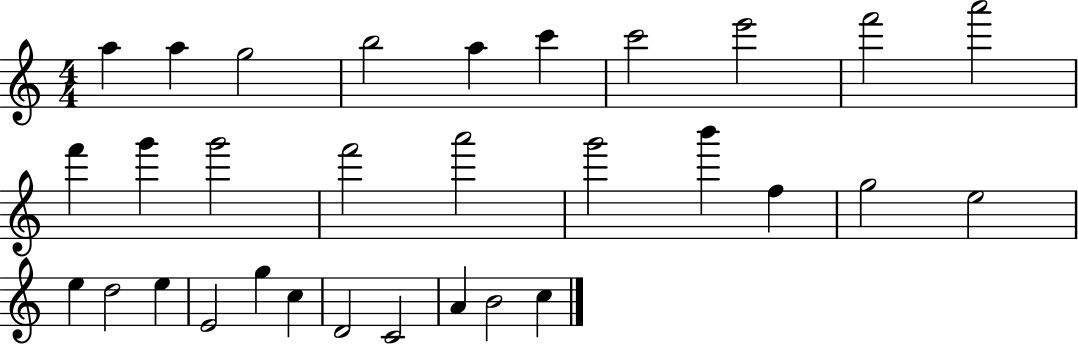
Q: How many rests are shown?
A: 0